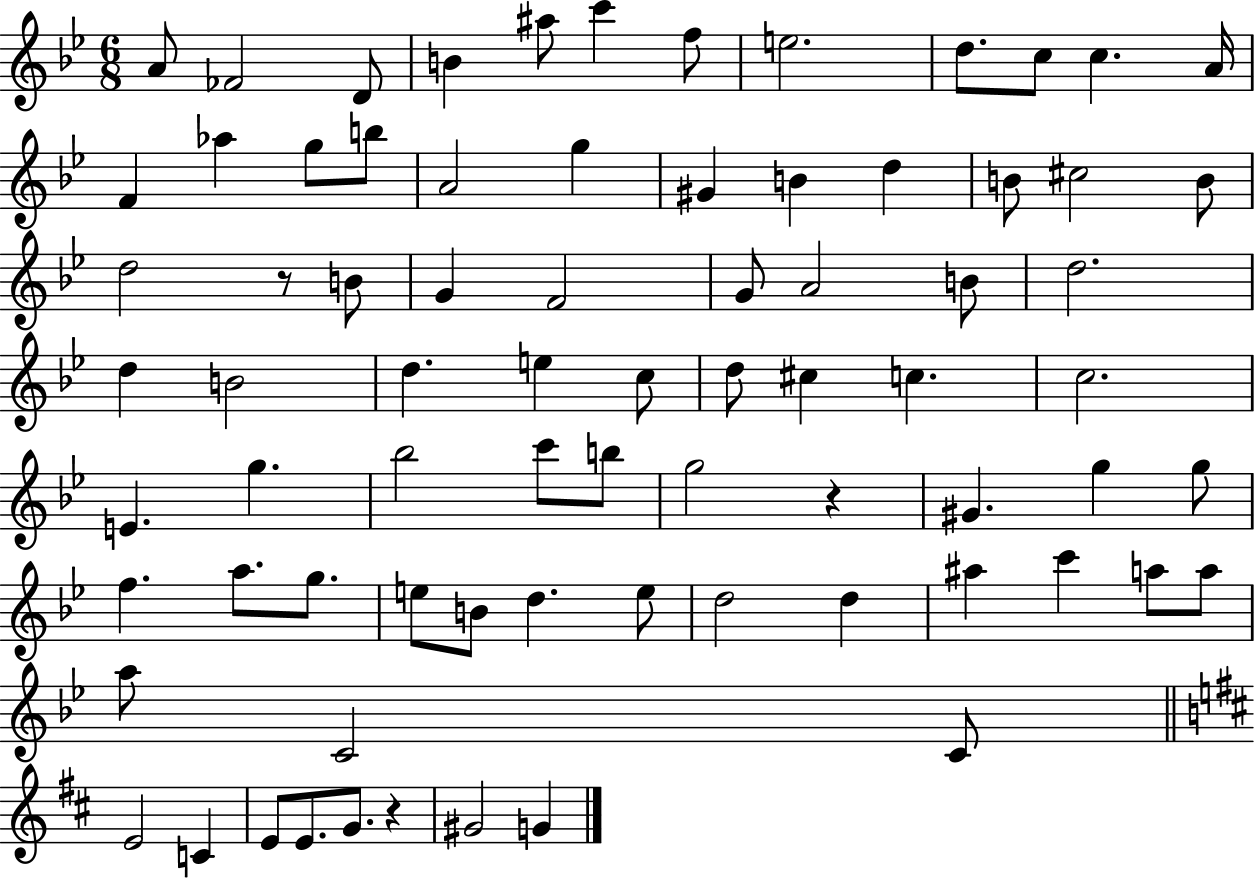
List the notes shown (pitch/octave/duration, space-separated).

A4/e Fb4/h D4/e B4/q A#5/e C6/q F5/e E5/h. D5/e. C5/e C5/q. A4/s F4/q Ab5/q G5/e B5/e A4/h G5/q G#4/q B4/q D5/q B4/e C#5/h B4/e D5/h R/e B4/e G4/q F4/h G4/e A4/h B4/e D5/h. D5/q B4/h D5/q. E5/q C5/e D5/e C#5/q C5/q. C5/h. E4/q. G5/q. Bb5/h C6/e B5/e G5/h R/q G#4/q. G5/q G5/e F5/q. A5/e. G5/e. E5/e B4/e D5/q. E5/e D5/h D5/q A#5/q C6/q A5/e A5/e A5/e C4/h C4/e E4/h C4/q E4/e E4/e. G4/e. R/q G#4/h G4/q